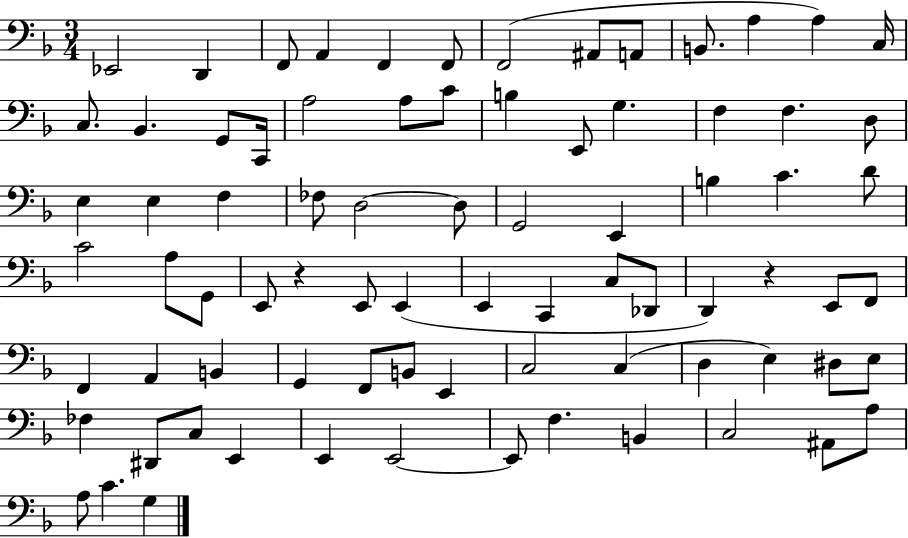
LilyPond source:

{
  \clef bass
  \numericTimeSignature
  \time 3/4
  \key f \major
  ees,2 d,4 | f,8 a,4 f,4 f,8 | f,2( ais,8 a,8 | b,8. a4 a4) c16 | \break c8. bes,4. g,8 c,16 | a2 a8 c'8 | b4 e,8 g4. | f4 f4. d8 | \break e4 e4 f4 | fes8 d2~ d8 | g,2 e,4 | b4 c'4. d'8 | \break c'2 a8 g,8 | e,8 r4 e,8 e,4( | e,4 c,4 c8 des,8 | d,4) r4 e,8 f,8 | \break f,4 a,4 b,4 | g,4 f,8 b,8 e,4 | c2 c4( | d4 e4) dis8 e8 | \break fes4 dis,8 c8 e,4 | e,4 e,2~ | e,8 f4. b,4 | c2 ais,8 a8 | \break a8 c'4. g4 | \bar "|."
}